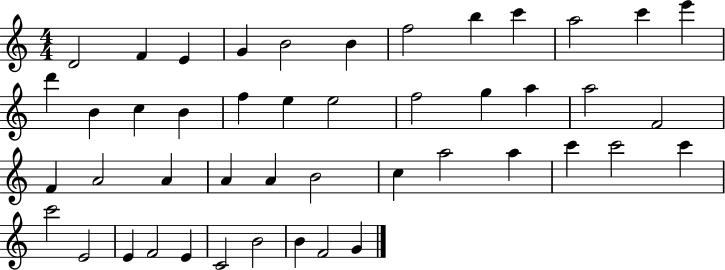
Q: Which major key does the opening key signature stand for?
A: C major